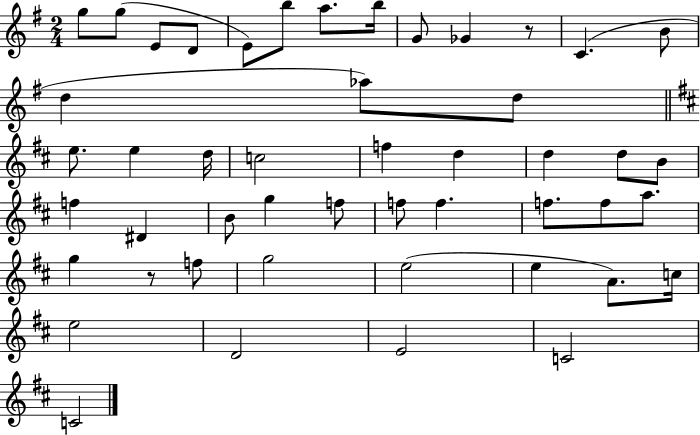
{
  \clef treble
  \numericTimeSignature
  \time 2/4
  \key g \major
  g''8 g''8( e'8 d'8 | e'8) b''8 a''8. b''16 | g'8 ges'4 r8 | c'4.( b'8 | \break d''4 aes''8) d''8 | \bar "||" \break \key d \major e''8. e''4 d''16 | c''2 | f''4 d''4 | d''4 d''8 b'8 | \break f''4 dis'4 | b'8 g''4 f''8 | f''8 f''4. | f''8. f''8 a''8. | \break g''4 r8 f''8 | g''2 | e''2( | e''4 a'8.) c''16 | \break e''2 | d'2 | e'2 | c'2 | \break c'2 | \bar "|."
}